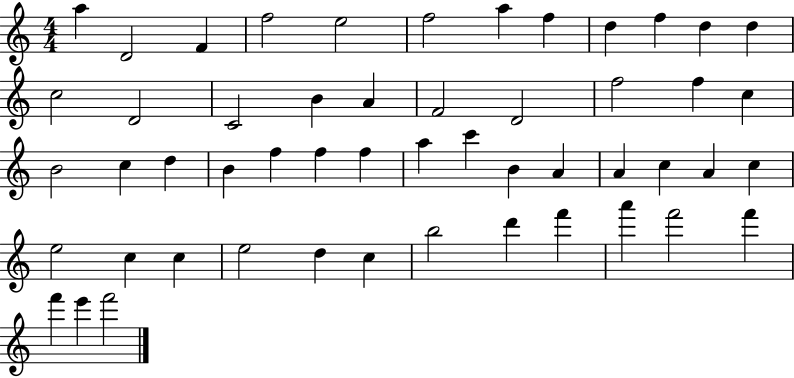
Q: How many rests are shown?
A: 0